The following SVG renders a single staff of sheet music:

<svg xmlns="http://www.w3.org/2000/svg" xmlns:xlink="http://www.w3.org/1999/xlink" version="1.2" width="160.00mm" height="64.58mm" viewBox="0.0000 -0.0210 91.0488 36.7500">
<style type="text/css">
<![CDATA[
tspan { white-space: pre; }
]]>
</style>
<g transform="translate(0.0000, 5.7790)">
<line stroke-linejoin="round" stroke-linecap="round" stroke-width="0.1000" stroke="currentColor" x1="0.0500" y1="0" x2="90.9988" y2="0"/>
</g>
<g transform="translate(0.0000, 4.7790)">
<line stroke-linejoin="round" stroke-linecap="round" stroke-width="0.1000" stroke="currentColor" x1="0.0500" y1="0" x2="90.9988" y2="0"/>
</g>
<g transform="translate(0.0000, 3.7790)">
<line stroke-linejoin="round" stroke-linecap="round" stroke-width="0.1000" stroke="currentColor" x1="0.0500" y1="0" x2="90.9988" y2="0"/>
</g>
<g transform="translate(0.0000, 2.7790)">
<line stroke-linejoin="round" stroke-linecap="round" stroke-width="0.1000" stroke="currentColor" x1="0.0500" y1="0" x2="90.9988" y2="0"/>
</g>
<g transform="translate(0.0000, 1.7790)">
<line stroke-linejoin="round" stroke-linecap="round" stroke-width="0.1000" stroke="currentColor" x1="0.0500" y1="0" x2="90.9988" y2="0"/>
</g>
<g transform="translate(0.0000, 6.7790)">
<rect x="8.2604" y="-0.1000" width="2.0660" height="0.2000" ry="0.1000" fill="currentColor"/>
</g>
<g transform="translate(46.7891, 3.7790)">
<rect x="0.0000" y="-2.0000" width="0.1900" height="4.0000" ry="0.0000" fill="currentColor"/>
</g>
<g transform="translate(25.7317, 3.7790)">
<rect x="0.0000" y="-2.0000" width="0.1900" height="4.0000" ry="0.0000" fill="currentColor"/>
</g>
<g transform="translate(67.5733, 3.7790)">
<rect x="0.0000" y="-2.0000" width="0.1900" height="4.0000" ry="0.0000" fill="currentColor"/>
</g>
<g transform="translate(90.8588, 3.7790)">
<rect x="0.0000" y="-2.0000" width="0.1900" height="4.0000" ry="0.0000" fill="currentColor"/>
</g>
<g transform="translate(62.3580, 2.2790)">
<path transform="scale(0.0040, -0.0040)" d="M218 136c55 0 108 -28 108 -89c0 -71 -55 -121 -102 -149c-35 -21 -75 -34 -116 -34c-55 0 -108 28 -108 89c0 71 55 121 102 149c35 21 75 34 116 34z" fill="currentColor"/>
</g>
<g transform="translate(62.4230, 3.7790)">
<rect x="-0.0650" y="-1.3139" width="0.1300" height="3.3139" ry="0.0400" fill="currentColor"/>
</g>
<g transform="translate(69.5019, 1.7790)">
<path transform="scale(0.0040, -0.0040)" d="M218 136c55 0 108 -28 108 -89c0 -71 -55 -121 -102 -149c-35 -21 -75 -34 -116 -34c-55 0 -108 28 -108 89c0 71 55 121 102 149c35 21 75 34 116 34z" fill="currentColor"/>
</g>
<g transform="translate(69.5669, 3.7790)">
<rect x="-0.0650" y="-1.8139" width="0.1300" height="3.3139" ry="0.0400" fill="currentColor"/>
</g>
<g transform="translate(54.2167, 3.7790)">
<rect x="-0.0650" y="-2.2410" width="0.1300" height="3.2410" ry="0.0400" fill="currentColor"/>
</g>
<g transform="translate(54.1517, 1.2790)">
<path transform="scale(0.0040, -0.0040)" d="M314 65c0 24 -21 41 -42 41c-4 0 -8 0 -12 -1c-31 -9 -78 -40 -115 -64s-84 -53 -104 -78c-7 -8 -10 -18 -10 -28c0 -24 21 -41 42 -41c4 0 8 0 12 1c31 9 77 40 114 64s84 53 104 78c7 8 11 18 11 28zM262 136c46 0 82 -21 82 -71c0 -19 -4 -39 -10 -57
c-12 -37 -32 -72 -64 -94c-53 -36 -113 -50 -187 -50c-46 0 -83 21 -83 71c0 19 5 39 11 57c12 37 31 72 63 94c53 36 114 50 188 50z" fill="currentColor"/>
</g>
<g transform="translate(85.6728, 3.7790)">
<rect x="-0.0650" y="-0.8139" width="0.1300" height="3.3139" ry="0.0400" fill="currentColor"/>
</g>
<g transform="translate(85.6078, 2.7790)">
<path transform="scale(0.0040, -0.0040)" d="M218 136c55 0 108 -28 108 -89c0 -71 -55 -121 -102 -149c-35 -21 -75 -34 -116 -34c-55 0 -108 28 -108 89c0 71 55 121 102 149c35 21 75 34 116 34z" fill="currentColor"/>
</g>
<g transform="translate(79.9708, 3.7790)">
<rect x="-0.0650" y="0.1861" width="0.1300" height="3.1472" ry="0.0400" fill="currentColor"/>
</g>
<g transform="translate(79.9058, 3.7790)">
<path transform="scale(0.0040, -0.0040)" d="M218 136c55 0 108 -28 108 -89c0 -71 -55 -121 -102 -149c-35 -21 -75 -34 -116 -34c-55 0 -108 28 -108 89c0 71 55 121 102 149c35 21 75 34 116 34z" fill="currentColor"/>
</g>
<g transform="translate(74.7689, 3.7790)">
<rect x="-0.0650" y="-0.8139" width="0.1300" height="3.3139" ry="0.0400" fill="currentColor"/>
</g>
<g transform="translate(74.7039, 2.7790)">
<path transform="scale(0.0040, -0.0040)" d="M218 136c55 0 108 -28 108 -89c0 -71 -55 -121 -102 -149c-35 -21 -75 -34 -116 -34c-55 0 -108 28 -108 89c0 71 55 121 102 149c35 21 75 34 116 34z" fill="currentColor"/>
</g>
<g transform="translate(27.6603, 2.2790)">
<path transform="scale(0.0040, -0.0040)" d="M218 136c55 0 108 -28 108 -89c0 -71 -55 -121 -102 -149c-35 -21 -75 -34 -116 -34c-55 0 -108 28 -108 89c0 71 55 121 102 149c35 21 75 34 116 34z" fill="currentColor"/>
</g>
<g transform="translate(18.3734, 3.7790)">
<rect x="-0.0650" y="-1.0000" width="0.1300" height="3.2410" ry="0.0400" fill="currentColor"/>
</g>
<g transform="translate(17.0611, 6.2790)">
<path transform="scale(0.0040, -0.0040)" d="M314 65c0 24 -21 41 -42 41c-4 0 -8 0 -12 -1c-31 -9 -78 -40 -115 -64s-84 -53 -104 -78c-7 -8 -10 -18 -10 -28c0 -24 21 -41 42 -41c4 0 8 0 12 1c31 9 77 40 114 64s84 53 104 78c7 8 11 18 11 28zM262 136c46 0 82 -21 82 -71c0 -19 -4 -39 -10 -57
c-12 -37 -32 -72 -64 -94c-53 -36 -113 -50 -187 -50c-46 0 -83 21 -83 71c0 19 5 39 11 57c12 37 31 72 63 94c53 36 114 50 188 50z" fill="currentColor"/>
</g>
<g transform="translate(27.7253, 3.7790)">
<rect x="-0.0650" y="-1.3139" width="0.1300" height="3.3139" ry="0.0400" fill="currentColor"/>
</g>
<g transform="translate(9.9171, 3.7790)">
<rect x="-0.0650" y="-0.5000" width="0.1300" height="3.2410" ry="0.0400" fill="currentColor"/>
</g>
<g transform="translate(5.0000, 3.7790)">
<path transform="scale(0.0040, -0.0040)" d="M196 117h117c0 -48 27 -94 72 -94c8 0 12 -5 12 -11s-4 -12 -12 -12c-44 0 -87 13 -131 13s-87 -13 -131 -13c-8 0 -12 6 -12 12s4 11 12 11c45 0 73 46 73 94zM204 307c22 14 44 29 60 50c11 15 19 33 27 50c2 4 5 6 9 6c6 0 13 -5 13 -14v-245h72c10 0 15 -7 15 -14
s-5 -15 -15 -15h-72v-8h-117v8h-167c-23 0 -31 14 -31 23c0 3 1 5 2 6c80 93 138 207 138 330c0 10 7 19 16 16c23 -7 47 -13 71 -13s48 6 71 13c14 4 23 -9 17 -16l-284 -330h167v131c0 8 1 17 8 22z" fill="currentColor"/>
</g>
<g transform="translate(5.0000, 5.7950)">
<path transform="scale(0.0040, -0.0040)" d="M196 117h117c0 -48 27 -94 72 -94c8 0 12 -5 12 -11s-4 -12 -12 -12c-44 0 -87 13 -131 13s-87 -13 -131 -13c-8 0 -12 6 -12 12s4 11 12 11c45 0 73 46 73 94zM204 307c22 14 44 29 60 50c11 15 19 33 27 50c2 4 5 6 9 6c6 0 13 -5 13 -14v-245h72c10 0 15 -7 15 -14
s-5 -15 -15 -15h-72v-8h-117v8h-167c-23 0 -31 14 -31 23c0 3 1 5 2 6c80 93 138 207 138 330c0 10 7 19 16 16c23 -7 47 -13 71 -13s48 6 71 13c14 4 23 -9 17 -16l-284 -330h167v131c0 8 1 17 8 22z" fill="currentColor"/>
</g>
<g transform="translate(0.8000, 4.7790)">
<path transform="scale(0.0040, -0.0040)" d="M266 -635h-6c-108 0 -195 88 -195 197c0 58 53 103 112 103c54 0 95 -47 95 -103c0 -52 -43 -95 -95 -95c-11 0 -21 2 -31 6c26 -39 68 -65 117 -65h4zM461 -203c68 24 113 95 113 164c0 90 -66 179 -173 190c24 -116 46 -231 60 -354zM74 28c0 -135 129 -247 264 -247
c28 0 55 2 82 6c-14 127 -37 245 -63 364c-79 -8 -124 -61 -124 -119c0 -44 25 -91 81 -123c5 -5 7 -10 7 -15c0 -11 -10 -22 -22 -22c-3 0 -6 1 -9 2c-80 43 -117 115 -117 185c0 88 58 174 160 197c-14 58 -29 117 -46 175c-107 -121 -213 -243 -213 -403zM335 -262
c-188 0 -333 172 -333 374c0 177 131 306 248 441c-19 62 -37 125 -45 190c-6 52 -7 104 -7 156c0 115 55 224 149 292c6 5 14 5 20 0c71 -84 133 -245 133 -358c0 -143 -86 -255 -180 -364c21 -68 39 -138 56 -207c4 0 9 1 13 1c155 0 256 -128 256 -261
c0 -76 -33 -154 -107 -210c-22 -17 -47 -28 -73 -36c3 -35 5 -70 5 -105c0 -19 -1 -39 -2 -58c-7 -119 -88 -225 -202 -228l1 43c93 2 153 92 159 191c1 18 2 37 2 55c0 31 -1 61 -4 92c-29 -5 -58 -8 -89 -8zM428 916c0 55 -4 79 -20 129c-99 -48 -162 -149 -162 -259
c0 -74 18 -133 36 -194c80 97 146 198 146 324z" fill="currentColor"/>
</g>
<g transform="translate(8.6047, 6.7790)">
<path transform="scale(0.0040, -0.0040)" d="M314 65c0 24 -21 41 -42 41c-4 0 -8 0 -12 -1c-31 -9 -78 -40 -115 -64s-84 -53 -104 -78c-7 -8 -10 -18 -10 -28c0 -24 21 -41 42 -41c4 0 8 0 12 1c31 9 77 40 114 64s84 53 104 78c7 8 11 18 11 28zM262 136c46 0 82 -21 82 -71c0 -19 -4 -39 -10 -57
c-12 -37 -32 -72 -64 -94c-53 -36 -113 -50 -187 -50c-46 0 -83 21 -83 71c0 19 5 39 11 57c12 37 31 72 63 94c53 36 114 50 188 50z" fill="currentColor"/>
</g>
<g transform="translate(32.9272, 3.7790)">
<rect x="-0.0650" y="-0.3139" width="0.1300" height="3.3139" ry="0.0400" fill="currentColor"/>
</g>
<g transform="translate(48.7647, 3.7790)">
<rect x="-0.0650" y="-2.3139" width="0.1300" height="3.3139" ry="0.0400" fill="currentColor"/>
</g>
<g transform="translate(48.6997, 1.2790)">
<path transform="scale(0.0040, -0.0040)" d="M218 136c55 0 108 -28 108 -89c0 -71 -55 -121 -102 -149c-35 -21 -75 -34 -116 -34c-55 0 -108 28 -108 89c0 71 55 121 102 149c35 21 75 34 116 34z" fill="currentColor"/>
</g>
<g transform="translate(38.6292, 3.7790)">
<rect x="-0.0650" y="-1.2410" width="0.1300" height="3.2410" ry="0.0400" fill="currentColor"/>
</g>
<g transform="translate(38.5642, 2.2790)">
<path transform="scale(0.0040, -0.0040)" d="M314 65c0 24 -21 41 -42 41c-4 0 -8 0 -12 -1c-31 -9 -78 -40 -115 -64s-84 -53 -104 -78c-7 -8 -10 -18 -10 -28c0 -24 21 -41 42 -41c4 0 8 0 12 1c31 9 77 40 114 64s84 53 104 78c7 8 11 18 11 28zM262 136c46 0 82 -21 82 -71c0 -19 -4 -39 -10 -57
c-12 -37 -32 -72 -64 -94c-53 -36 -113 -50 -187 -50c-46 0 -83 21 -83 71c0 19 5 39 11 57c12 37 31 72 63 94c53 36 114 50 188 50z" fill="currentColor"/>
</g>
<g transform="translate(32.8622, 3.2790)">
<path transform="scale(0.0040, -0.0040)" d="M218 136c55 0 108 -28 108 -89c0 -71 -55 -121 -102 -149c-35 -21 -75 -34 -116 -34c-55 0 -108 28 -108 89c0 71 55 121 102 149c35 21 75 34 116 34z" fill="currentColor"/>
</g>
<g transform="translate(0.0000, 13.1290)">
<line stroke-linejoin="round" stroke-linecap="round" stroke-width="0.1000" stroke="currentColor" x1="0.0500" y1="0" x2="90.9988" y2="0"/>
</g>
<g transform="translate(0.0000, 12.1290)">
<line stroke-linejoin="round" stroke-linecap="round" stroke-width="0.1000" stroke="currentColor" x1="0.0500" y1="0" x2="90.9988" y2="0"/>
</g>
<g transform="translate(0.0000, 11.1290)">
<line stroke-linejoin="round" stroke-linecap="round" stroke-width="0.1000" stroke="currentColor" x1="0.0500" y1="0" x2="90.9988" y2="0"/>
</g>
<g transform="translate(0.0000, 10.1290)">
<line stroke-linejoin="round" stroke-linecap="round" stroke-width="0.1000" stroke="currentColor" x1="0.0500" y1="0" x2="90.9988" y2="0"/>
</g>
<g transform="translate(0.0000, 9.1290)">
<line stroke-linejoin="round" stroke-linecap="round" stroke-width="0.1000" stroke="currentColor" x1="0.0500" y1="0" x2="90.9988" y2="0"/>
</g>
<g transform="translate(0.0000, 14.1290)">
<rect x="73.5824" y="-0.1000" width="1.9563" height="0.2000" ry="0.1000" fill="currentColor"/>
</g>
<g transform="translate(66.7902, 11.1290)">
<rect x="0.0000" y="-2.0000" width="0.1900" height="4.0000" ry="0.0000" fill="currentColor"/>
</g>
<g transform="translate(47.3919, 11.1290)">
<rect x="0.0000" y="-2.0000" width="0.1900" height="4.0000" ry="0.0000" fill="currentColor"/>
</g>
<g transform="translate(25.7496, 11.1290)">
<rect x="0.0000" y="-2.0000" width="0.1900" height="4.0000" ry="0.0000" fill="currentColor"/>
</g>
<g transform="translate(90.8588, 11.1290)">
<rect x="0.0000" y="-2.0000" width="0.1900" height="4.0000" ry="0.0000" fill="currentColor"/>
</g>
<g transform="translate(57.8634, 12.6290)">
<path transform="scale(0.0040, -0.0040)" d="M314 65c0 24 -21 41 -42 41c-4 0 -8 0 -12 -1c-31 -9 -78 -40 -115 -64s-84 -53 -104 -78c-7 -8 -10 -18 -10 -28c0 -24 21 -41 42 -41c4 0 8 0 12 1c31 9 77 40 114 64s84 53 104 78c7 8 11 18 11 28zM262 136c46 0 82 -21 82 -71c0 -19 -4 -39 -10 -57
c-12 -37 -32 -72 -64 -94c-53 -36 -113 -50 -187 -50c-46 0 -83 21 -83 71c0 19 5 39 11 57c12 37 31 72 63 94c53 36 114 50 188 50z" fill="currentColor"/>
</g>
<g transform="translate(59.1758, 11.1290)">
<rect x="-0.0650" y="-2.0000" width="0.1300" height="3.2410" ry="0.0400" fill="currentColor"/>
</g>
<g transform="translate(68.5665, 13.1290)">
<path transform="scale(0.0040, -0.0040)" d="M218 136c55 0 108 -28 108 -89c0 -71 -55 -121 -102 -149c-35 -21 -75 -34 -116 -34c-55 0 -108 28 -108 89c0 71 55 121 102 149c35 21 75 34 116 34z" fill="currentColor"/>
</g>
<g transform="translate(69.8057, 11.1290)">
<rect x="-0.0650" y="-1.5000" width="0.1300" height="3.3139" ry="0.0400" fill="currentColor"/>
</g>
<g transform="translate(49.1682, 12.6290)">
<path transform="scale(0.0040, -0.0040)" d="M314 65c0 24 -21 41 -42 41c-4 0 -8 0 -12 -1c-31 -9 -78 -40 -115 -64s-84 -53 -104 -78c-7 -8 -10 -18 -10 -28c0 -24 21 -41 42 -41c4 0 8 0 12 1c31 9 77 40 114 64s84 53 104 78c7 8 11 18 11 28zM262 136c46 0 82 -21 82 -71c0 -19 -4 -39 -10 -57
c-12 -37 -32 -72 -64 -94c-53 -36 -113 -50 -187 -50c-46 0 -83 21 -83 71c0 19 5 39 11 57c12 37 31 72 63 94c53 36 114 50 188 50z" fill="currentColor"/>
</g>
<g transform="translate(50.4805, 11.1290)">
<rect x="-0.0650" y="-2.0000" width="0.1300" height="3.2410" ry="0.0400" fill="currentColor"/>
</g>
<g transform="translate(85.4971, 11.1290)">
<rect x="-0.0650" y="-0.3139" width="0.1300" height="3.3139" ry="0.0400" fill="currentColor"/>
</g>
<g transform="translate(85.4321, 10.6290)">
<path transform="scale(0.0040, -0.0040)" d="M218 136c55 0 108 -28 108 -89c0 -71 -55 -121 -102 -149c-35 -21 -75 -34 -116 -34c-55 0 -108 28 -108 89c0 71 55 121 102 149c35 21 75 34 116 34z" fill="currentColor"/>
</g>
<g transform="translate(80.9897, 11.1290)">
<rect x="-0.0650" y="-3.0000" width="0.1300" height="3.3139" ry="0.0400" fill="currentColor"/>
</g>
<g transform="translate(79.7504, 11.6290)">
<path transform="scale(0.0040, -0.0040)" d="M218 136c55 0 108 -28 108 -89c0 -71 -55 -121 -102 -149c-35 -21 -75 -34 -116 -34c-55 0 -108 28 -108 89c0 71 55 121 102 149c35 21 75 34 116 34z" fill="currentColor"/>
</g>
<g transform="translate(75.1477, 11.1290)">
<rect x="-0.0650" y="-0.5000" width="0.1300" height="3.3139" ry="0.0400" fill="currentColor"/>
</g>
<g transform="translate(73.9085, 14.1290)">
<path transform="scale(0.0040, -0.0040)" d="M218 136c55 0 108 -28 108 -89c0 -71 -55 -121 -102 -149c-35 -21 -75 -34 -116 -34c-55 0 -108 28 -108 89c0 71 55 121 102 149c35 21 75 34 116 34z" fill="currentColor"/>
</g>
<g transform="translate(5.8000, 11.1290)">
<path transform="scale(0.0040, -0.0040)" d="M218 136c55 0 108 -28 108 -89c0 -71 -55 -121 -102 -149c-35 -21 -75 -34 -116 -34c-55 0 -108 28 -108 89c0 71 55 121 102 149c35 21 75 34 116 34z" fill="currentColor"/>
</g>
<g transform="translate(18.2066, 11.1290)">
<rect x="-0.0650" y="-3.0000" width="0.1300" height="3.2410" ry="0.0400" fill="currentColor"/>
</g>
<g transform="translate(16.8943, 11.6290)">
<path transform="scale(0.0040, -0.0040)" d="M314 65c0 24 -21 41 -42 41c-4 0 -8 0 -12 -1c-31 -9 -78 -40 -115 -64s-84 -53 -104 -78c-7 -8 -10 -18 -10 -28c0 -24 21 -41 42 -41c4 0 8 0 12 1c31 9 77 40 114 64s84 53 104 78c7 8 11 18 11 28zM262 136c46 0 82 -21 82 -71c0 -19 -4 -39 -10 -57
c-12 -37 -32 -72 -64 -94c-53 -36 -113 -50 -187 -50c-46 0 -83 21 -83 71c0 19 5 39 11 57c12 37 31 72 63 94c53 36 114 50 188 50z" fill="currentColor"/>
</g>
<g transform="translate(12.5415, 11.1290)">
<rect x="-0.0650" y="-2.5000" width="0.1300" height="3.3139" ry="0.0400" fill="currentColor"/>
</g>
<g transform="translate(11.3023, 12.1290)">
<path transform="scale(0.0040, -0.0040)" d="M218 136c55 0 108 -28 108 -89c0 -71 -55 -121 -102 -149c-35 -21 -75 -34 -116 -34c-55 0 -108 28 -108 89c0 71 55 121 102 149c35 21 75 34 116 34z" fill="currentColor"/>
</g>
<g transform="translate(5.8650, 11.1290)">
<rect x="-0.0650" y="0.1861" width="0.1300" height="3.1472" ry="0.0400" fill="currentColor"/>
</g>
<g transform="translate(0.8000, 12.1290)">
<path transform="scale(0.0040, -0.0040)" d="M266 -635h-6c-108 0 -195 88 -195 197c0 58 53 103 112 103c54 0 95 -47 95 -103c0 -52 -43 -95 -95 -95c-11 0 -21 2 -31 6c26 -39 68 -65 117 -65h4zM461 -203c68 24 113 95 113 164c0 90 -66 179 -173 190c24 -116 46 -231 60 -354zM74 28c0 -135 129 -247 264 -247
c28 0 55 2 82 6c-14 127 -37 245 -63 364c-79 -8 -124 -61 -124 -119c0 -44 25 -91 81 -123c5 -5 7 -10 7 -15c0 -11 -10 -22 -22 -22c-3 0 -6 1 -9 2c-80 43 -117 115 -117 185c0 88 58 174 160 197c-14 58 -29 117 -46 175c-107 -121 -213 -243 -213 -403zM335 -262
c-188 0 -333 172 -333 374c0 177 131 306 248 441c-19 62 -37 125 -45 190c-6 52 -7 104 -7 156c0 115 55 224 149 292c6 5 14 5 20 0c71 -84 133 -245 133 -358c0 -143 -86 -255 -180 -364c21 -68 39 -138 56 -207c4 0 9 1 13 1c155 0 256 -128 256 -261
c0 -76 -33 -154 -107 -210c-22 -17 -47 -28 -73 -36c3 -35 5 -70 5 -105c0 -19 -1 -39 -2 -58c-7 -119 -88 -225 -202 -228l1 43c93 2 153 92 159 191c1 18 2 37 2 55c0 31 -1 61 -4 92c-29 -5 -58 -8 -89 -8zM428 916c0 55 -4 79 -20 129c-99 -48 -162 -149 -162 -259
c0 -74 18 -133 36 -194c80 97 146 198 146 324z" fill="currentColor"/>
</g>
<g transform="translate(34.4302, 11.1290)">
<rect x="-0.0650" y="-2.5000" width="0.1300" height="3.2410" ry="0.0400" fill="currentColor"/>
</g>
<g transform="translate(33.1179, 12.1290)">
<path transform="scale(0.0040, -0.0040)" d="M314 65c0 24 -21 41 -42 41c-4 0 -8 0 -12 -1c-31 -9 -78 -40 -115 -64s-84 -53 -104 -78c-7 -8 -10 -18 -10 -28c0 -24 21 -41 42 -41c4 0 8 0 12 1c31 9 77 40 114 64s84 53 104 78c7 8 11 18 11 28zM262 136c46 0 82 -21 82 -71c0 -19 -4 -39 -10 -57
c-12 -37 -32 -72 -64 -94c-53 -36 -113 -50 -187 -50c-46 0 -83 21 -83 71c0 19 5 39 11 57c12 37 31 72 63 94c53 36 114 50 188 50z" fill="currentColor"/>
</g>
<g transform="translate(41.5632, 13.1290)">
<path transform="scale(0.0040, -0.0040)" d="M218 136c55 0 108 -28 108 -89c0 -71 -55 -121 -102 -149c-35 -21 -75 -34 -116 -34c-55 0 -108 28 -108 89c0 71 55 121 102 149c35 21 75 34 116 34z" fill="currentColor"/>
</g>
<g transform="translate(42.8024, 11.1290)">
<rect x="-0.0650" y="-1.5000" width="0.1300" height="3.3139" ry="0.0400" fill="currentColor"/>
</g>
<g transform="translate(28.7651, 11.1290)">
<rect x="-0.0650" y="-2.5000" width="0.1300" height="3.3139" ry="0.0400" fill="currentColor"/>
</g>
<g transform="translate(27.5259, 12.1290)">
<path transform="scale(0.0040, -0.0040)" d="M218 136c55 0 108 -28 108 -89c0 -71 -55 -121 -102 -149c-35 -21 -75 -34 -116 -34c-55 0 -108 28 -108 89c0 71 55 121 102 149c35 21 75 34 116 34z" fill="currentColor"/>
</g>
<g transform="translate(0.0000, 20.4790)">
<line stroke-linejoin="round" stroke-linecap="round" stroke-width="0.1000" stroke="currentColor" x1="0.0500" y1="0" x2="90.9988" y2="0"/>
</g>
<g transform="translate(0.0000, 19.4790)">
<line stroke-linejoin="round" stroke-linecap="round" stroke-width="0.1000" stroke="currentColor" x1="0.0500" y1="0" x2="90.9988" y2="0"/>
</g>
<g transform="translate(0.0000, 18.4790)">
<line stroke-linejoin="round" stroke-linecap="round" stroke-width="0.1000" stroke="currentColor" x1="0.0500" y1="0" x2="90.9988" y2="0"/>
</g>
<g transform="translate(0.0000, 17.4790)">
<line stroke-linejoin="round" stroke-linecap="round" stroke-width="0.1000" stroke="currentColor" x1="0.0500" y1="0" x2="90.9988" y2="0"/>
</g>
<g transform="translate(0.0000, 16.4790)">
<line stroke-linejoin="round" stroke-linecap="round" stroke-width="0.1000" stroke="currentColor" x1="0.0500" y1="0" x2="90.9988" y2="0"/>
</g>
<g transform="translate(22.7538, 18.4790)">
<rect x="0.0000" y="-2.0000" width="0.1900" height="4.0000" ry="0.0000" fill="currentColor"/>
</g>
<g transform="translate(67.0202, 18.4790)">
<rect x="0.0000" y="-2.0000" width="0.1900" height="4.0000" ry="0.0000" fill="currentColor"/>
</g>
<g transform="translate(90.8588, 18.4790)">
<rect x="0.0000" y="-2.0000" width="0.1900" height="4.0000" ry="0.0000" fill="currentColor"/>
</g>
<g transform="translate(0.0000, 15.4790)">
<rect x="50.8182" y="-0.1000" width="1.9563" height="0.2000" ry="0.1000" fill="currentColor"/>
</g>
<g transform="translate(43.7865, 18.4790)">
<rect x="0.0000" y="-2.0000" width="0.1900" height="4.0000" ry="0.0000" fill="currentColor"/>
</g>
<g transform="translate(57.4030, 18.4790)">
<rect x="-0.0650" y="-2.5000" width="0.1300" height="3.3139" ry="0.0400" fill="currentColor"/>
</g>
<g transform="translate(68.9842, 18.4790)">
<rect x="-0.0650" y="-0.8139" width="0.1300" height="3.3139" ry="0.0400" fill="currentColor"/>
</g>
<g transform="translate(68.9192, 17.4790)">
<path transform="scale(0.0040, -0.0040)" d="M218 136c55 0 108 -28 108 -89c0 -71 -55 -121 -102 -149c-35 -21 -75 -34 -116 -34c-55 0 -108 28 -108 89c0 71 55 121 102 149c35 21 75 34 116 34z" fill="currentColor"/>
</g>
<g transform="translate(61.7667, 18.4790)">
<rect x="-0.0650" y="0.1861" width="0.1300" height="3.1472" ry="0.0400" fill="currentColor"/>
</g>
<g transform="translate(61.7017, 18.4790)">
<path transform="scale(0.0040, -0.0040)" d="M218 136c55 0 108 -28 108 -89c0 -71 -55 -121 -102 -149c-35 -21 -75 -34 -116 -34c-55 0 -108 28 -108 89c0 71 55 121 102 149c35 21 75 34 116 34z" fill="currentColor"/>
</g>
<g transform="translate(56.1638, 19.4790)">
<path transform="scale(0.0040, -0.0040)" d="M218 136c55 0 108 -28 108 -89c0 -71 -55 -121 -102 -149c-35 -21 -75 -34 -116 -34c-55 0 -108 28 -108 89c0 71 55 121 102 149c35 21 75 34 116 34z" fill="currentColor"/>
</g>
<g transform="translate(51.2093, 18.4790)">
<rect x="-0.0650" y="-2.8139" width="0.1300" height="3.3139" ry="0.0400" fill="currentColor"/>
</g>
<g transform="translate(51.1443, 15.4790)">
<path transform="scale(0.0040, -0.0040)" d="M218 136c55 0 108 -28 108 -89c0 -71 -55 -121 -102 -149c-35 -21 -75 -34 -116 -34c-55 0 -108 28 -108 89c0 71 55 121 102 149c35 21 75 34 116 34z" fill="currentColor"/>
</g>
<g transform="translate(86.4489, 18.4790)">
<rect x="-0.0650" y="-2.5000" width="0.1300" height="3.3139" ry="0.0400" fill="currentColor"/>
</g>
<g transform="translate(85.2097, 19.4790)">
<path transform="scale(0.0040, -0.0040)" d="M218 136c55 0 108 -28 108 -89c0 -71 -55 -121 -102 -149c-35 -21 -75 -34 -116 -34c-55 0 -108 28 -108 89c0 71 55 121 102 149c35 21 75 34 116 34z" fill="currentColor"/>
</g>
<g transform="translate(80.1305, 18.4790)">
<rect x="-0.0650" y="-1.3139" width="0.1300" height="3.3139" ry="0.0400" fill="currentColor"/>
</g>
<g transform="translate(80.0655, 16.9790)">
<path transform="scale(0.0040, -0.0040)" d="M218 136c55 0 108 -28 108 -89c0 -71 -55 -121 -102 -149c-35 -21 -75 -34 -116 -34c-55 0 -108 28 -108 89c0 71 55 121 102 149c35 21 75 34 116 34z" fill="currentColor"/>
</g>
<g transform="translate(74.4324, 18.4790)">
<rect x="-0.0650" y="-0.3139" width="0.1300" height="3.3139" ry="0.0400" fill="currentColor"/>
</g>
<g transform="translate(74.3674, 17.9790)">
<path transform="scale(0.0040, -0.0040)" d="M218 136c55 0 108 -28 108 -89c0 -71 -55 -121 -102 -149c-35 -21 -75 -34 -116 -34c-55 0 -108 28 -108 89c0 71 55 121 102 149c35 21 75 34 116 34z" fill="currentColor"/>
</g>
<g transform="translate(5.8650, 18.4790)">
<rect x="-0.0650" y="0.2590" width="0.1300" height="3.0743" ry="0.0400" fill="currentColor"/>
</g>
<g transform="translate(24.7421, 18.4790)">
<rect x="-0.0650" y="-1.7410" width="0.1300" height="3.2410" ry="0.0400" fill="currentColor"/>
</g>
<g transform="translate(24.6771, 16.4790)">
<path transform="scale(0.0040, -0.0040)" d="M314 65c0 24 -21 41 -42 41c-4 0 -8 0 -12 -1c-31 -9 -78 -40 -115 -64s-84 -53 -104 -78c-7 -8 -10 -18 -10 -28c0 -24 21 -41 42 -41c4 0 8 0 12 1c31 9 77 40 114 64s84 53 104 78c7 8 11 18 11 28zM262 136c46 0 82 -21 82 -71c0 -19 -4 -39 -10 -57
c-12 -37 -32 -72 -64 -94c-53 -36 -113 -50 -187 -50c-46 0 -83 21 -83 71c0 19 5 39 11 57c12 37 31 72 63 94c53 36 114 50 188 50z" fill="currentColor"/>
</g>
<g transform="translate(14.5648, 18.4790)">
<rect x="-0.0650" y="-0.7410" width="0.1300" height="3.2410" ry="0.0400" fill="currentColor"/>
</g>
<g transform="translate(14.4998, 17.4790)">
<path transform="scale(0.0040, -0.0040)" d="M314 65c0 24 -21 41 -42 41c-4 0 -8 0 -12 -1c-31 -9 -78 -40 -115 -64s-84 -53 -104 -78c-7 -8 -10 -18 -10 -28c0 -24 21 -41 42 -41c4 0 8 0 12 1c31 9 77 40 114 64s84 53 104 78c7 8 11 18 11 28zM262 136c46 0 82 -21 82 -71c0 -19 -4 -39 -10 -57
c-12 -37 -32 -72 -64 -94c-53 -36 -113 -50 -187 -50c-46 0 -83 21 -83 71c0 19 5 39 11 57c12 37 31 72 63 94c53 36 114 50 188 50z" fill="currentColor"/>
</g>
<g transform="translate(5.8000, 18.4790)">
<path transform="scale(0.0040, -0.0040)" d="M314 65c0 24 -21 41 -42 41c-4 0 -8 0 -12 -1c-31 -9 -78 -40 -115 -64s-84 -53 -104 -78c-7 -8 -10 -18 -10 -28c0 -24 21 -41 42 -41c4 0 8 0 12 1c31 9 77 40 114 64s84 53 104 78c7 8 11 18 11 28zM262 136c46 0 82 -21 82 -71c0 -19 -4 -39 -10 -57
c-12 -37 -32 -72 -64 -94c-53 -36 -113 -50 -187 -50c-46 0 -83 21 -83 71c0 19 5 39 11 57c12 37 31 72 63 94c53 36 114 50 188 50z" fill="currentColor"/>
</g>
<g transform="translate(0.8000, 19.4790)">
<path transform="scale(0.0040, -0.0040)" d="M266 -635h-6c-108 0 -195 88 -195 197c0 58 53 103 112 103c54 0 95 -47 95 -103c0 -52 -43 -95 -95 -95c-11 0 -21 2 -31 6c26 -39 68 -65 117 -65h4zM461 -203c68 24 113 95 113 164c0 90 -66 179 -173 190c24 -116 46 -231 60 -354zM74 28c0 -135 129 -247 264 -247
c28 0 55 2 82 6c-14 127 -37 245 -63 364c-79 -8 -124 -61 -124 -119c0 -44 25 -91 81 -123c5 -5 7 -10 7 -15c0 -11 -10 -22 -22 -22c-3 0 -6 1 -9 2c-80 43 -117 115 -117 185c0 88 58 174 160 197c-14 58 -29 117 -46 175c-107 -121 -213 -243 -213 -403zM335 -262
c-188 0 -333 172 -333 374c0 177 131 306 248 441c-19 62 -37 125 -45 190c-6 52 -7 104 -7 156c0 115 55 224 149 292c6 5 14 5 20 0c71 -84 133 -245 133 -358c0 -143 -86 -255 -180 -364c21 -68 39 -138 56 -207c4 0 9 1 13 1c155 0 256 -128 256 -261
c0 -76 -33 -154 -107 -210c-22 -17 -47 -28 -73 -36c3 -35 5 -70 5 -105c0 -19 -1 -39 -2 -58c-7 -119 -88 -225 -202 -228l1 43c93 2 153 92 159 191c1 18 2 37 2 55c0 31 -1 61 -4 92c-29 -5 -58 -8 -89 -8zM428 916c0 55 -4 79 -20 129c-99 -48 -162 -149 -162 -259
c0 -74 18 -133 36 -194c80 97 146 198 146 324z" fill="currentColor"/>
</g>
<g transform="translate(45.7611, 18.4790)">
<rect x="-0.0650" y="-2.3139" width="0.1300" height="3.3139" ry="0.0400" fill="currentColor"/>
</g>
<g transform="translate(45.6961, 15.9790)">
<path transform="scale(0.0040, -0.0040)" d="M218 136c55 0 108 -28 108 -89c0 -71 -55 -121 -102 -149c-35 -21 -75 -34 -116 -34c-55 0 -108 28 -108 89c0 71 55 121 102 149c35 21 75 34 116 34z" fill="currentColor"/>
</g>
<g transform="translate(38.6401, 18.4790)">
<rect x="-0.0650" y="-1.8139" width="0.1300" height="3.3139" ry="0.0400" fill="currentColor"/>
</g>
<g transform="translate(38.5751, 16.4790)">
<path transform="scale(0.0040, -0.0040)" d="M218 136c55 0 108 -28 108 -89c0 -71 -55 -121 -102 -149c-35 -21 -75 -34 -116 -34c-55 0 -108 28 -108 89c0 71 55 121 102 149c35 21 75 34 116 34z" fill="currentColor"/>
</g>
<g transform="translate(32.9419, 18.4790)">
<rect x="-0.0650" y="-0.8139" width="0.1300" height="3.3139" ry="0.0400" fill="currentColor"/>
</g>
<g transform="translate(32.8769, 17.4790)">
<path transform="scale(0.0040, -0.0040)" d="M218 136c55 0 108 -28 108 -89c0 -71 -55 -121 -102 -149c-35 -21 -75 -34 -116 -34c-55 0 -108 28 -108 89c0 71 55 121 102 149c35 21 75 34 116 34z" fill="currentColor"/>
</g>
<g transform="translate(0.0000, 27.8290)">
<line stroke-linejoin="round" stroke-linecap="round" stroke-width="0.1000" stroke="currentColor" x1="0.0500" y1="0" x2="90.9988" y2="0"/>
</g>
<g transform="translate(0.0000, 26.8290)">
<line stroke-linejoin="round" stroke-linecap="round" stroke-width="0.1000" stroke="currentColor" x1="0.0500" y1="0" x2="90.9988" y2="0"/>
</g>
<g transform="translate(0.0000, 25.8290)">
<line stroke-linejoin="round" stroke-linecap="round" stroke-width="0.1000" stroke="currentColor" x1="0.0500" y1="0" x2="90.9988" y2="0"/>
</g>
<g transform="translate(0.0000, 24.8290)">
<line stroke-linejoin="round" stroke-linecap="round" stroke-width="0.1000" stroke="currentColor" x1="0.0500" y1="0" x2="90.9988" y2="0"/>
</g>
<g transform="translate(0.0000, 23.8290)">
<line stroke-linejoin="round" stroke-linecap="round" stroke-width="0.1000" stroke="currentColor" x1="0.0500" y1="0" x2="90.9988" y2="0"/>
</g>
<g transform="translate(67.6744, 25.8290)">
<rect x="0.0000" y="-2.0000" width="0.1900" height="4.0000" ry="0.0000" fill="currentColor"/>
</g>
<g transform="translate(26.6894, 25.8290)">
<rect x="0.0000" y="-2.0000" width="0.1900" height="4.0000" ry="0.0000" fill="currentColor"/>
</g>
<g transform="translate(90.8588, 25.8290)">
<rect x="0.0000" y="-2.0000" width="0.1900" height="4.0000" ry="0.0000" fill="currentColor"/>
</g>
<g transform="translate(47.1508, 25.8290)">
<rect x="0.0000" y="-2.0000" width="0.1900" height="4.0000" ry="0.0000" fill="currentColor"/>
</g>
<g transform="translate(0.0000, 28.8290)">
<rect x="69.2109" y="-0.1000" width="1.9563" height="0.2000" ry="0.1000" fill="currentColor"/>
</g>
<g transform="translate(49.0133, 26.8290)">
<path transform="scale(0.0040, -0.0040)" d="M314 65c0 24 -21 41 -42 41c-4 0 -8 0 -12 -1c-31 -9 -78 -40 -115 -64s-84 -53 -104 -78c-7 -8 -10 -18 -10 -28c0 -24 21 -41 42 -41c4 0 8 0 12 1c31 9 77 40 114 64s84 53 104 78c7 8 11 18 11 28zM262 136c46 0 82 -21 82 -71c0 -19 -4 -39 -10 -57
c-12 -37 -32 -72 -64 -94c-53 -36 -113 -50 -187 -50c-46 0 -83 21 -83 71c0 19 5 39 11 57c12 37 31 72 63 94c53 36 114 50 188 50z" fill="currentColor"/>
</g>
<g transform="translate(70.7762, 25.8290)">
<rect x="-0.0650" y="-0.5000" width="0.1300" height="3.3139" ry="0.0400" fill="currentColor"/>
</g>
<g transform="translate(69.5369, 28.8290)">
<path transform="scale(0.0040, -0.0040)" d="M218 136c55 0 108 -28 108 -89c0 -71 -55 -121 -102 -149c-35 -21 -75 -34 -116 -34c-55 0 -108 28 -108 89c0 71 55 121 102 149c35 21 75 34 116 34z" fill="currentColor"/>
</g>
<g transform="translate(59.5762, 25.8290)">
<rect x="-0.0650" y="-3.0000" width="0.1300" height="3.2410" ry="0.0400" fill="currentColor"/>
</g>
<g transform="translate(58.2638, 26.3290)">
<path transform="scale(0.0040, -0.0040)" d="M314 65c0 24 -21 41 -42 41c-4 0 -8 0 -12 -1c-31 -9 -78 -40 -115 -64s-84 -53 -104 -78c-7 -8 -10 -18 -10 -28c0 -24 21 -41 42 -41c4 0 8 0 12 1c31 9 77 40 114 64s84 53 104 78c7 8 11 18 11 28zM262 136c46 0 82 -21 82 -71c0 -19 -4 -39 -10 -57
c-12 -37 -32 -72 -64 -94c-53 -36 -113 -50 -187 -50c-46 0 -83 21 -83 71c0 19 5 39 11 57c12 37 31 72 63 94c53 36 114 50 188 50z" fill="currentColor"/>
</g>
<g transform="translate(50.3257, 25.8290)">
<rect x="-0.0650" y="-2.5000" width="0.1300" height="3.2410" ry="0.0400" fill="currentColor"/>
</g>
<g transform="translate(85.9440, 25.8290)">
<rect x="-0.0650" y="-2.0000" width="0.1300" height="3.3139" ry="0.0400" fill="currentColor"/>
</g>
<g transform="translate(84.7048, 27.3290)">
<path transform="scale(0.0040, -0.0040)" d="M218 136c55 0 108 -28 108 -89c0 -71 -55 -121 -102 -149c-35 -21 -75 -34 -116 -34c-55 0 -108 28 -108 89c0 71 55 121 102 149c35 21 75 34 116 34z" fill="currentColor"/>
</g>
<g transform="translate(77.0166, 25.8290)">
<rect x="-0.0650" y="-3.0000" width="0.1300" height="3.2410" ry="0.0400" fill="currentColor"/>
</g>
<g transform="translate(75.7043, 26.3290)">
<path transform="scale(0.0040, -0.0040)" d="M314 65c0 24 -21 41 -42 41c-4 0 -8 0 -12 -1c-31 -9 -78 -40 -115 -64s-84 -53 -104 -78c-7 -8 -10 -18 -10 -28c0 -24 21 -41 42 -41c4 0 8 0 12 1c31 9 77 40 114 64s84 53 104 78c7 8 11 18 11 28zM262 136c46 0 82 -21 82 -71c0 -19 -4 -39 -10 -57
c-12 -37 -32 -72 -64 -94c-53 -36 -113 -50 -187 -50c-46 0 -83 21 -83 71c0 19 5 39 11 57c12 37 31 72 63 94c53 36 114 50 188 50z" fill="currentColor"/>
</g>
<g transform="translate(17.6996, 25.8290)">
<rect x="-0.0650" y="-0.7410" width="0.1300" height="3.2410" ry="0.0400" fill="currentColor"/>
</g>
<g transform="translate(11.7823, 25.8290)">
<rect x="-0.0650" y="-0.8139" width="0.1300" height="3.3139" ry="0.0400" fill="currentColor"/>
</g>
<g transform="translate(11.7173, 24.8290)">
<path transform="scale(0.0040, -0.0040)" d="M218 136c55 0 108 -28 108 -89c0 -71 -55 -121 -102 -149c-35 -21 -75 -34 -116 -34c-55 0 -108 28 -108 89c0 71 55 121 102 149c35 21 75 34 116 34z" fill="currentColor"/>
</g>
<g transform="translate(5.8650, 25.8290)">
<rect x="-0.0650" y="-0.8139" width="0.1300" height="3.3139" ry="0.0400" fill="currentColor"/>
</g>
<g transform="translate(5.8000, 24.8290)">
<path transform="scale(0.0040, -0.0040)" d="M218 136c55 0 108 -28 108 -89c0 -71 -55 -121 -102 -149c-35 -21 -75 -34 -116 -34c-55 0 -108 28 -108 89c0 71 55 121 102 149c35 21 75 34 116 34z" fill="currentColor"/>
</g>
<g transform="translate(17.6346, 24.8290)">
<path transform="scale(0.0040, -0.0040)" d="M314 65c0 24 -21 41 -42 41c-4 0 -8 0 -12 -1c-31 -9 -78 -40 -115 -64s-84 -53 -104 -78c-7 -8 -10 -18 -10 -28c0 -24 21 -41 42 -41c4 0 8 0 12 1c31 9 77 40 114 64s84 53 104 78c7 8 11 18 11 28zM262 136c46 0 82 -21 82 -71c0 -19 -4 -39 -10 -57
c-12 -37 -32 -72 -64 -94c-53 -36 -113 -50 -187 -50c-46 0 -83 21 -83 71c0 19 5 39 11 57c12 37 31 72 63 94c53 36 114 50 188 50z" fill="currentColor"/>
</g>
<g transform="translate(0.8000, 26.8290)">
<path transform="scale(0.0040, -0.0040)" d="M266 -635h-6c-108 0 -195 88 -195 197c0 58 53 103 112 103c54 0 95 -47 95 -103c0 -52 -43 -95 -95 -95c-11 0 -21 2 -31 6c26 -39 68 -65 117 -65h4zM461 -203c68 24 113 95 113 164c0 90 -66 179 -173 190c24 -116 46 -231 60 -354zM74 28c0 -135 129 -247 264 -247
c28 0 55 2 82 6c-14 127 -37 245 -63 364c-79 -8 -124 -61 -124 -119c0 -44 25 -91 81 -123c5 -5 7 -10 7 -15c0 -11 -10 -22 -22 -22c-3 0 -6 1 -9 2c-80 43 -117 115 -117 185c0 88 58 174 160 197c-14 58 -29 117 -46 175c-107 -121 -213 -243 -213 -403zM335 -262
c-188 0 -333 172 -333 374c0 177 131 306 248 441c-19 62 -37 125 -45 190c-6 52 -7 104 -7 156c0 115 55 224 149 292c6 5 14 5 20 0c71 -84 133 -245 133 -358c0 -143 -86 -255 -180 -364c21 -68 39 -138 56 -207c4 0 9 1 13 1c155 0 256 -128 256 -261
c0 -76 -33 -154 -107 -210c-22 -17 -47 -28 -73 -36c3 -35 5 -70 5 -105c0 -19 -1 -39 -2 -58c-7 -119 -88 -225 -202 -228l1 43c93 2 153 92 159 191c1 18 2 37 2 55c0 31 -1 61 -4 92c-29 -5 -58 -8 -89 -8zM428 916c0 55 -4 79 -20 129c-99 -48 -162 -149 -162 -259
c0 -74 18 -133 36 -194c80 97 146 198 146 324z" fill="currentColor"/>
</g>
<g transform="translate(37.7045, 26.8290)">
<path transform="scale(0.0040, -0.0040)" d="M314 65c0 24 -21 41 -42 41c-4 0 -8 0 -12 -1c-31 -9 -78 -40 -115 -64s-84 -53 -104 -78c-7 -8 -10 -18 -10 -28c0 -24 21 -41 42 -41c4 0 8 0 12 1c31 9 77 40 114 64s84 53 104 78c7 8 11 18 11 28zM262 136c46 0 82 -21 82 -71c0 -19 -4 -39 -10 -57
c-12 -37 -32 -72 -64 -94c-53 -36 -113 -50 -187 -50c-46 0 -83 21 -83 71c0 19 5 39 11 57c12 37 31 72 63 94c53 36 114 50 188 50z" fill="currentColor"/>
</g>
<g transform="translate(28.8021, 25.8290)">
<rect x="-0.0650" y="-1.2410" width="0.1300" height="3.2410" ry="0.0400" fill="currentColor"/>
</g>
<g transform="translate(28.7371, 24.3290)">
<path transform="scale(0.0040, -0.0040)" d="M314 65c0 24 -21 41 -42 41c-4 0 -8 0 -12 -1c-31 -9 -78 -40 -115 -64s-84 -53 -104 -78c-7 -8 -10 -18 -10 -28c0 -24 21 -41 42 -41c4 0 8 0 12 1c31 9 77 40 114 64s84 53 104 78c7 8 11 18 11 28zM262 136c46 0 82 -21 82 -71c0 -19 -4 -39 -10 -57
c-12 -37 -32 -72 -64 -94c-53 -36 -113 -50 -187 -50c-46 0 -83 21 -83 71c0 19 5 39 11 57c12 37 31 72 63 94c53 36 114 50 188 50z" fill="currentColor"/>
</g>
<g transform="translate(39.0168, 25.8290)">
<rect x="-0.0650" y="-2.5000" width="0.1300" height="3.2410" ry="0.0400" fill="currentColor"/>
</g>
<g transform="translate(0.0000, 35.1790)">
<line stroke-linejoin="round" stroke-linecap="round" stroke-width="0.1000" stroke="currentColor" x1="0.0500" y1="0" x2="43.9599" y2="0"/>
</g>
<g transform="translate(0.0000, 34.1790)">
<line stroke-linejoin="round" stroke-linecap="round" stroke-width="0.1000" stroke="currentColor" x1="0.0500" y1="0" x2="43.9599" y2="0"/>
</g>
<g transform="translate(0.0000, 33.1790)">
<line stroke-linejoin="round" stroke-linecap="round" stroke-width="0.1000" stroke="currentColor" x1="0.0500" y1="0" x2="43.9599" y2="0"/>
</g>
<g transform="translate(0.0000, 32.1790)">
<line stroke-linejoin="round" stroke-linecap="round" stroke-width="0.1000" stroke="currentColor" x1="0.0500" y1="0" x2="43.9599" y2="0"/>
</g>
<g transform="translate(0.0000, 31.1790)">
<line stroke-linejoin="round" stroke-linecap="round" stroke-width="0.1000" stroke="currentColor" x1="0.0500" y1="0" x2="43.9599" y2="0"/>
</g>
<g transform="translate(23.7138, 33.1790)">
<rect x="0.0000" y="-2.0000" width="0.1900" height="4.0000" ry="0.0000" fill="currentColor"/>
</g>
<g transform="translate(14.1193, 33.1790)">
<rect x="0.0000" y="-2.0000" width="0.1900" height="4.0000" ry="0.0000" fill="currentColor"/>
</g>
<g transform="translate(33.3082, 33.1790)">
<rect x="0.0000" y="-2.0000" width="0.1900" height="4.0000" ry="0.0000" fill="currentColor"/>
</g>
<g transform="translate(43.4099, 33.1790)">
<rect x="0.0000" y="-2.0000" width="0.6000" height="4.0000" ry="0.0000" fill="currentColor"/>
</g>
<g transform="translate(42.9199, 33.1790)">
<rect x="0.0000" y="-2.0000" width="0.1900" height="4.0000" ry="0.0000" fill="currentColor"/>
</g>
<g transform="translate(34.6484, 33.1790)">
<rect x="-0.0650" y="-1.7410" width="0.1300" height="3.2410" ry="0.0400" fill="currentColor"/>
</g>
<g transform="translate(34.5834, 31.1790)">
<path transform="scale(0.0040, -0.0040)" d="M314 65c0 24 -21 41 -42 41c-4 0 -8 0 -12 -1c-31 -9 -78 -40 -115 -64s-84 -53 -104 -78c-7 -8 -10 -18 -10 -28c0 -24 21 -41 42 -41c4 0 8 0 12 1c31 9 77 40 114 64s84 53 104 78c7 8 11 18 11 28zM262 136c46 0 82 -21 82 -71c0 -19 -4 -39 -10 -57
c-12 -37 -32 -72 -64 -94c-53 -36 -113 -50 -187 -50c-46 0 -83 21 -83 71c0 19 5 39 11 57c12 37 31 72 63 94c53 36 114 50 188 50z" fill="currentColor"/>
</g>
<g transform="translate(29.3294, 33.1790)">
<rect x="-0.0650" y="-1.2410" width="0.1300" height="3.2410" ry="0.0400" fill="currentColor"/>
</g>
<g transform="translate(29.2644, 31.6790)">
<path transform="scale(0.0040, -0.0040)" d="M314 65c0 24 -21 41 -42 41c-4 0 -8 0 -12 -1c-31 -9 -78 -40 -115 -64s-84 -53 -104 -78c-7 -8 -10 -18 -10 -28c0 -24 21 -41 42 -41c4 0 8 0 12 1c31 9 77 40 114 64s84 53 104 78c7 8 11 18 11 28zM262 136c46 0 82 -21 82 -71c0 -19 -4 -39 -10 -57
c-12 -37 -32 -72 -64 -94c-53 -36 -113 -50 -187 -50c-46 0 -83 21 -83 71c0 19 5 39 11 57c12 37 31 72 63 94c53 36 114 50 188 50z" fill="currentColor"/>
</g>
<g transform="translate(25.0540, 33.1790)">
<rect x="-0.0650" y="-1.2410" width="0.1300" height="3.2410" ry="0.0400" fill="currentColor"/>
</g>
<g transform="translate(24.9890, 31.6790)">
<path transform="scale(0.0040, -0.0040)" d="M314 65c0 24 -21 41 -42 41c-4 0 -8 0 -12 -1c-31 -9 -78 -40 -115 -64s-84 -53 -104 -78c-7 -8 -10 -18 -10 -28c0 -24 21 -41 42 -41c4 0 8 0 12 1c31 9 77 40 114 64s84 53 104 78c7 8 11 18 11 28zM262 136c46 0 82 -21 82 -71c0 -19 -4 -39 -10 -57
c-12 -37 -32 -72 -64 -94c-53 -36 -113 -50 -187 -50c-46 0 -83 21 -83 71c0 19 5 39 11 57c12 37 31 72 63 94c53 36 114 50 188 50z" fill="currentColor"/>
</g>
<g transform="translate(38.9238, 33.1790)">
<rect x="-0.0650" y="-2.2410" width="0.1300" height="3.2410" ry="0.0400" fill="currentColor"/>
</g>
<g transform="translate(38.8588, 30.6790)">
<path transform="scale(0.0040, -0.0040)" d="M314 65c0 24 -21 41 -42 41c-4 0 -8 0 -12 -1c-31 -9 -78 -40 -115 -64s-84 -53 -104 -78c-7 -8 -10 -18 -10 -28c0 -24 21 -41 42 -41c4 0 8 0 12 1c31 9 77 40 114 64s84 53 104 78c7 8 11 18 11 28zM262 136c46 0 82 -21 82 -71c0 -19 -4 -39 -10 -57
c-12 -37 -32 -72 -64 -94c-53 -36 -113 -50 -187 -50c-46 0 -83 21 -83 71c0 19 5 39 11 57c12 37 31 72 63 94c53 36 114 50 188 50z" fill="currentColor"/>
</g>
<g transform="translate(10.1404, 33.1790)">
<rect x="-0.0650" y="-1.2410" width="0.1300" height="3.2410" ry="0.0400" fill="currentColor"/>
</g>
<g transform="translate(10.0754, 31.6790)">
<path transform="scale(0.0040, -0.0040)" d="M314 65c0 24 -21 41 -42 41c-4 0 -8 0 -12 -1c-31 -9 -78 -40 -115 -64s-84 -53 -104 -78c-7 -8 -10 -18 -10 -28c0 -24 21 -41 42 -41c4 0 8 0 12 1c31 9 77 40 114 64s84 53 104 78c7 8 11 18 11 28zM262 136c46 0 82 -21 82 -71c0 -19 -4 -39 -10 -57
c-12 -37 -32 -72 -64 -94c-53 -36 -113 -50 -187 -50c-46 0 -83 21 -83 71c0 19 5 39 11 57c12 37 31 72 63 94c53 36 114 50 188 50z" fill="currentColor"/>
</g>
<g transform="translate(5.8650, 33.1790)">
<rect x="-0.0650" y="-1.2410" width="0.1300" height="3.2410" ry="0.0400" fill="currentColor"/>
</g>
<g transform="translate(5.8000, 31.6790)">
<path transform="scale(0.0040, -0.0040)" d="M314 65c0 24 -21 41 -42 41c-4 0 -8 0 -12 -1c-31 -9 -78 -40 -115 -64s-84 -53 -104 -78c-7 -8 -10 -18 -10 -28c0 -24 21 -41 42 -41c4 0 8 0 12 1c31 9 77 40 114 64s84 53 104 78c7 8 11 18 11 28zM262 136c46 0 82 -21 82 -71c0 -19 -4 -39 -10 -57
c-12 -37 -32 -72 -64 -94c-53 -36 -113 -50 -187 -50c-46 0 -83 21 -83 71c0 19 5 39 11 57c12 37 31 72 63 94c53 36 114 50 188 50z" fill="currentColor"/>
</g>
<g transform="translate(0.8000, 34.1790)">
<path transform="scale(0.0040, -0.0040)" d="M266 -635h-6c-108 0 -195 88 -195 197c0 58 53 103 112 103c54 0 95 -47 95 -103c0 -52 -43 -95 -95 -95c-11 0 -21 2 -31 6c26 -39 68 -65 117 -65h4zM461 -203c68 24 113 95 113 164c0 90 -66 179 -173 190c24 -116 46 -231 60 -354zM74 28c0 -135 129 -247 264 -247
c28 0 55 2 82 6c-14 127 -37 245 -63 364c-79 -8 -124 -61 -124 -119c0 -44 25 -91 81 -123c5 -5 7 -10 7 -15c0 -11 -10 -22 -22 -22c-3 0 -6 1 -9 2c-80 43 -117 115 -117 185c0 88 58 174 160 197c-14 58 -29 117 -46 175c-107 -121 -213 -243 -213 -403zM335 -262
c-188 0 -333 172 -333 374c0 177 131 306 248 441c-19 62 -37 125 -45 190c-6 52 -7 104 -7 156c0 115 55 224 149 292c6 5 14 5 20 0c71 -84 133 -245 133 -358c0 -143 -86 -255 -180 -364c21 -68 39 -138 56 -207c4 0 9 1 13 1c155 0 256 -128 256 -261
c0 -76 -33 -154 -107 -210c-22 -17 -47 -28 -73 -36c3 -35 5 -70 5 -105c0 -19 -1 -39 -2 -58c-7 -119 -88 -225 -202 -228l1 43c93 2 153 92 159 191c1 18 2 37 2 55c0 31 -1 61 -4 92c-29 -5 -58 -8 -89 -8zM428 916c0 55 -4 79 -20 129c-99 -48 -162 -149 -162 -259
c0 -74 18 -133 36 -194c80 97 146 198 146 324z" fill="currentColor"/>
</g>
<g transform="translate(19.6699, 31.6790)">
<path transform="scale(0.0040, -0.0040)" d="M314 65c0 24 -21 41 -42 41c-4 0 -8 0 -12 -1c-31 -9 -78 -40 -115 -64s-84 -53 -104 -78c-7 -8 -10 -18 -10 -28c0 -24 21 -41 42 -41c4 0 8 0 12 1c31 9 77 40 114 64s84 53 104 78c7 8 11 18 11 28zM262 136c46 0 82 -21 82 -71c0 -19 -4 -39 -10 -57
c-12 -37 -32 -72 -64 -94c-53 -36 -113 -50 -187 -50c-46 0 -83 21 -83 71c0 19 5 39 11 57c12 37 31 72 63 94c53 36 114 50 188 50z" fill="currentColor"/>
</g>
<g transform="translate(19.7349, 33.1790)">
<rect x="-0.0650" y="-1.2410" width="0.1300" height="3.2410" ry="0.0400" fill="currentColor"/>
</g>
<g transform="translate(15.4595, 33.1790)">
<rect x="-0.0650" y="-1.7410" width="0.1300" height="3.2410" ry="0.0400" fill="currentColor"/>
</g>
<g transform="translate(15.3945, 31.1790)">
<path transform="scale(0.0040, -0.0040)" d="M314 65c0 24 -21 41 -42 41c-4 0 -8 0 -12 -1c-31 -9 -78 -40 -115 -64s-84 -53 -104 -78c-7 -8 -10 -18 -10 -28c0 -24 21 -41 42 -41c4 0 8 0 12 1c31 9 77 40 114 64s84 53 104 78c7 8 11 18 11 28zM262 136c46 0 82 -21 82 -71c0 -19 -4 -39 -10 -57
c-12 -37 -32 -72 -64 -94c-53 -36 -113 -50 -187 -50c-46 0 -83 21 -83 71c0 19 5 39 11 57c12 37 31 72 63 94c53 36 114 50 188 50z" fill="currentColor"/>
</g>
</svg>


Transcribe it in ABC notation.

X:1
T:
M:4/4
L:1/8
K:C
C4 D4 | e2 c2 e4 | g2 g4 e2 | f2 d2 B2 d2 |
B2 G2 A4 | G2 G4 E2 | F4 F4 | E2 C2 A2 c2 |
B4 d4 | f4 d2 f2 | g2 a2 G2 B2 | d2 c2 e2 G2 |
d2 d2 d4 | e4 G4 | G4 A4 | C2 A4 F2 |
e4 e4 | f4 e4 | e4 e4 | f4 g4 |]